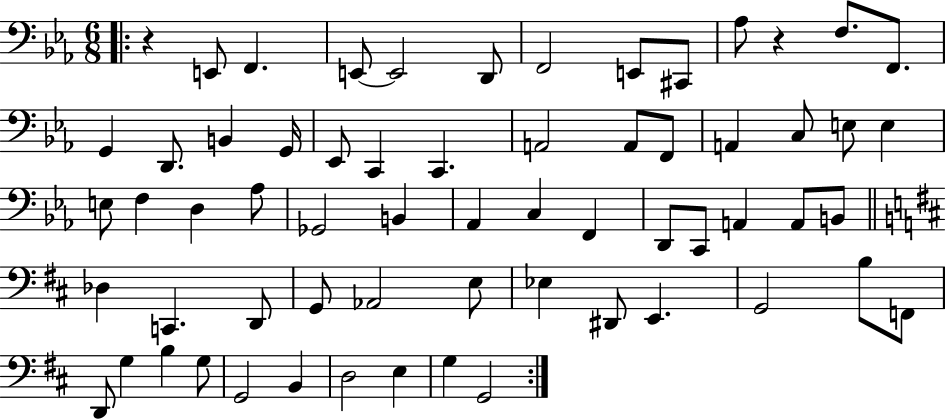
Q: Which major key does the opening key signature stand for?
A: Eb major